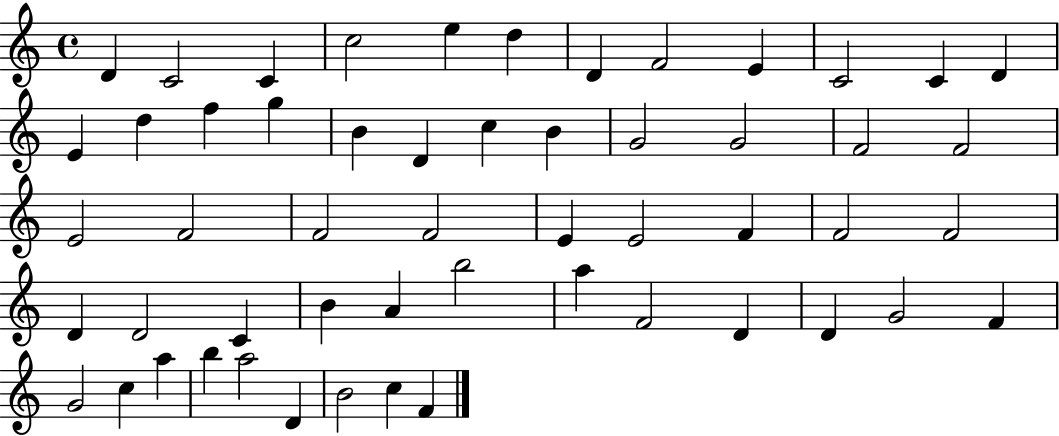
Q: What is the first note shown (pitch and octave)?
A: D4